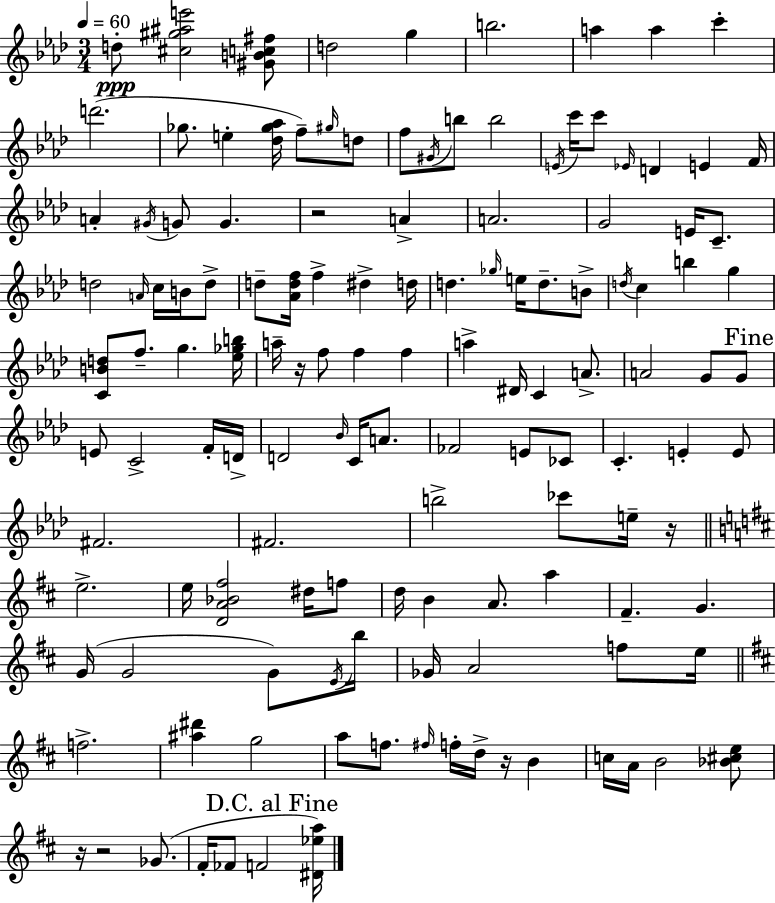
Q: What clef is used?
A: treble